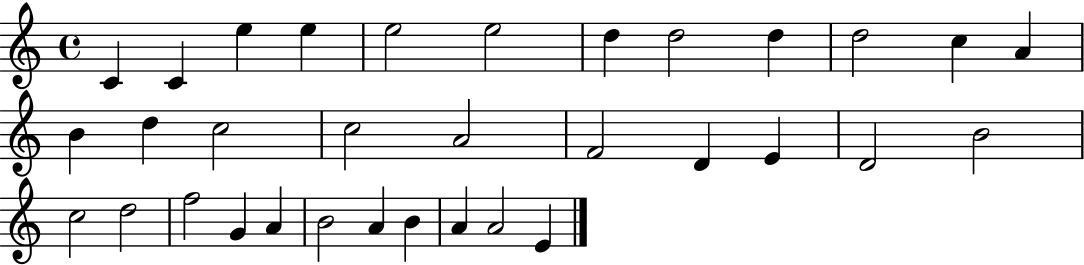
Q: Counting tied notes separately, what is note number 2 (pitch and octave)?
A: C4